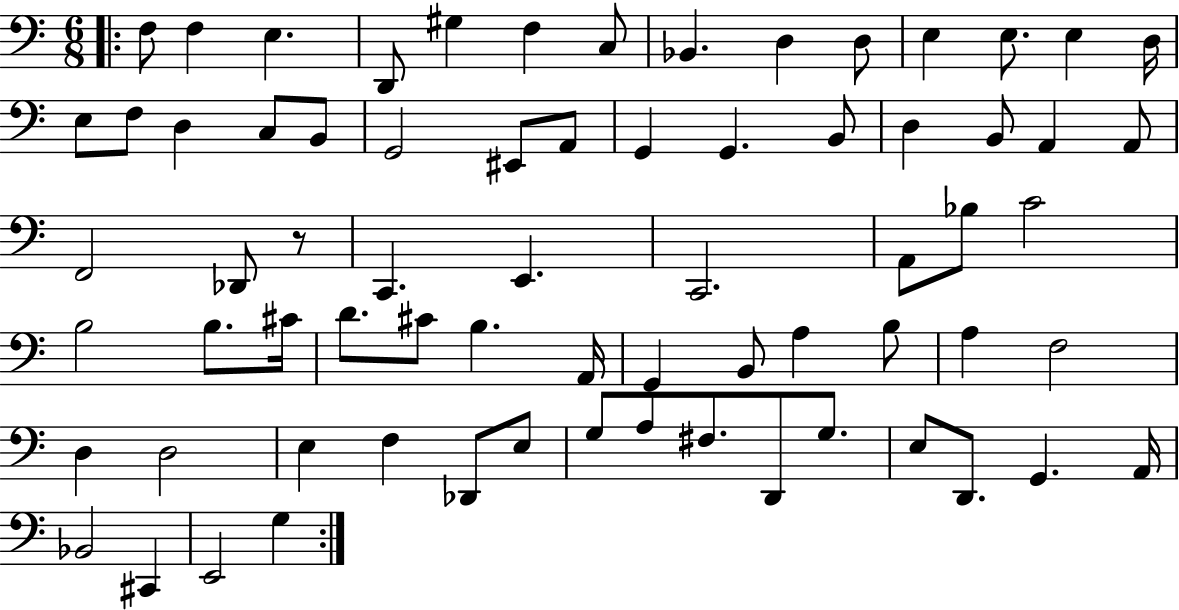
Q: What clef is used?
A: bass